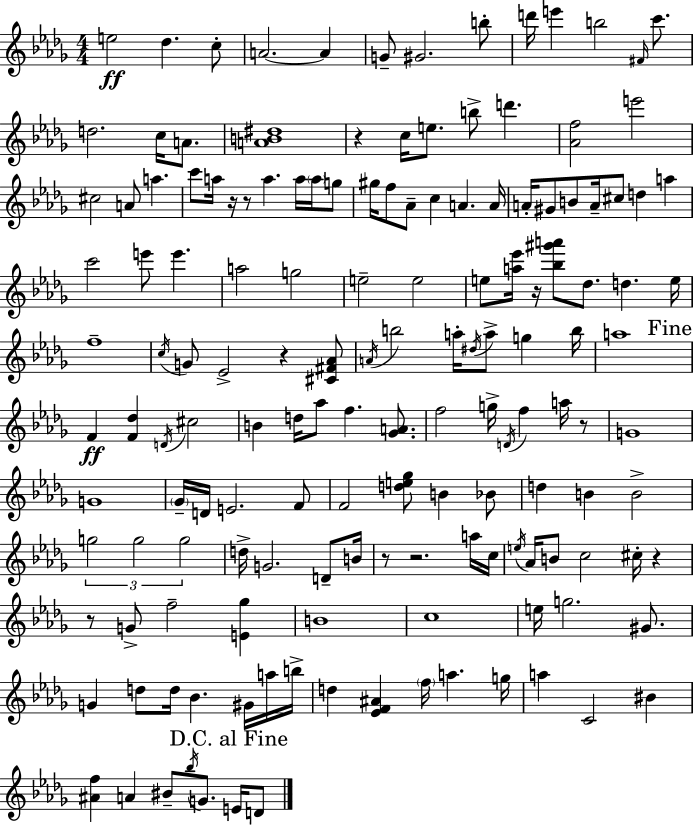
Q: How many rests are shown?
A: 10